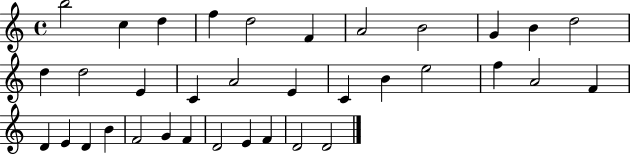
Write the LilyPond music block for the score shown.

{
  \clef treble
  \time 4/4
  \defaultTimeSignature
  \key c \major
  b''2 c''4 d''4 | f''4 d''2 f'4 | a'2 b'2 | g'4 b'4 d''2 | \break d''4 d''2 e'4 | c'4 a'2 e'4 | c'4 b'4 e''2 | f''4 a'2 f'4 | \break d'4 e'4 d'4 b'4 | f'2 g'4 f'4 | d'2 e'4 f'4 | d'2 d'2 | \break \bar "|."
}